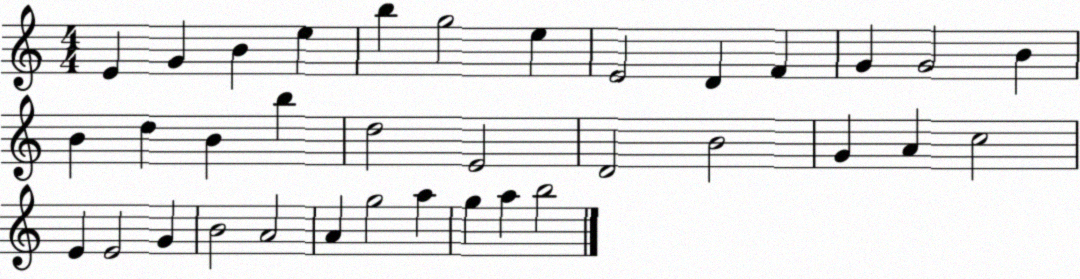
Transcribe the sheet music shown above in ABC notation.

X:1
T:
M:4/4
L:1/8
K:C
E2 G2 B2 e2 | b2 g4 e2 | E4 D2 F2 | G2 G4 B2 |
B2 d2 B2 b2 | d4 E4 | D4 B4 | G2 A2 c4 |
E2 E4 G2 | B4 A4 | A2 g4 a2 | g2 a2 b4 |]